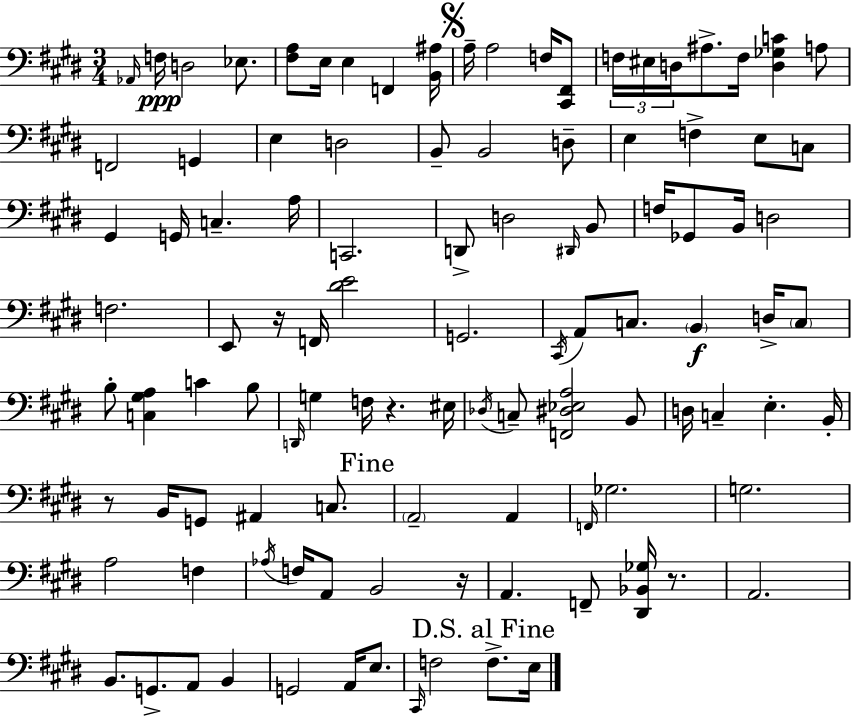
{
  \clef bass
  \numericTimeSignature
  \time 3/4
  \key e \major
  \grace { aes,16 }\ppp f16 d2 ees8. | <fis a>8 e16 e4 f,4 <b, ais>16 | \mark \markup { \musicglyph "scripts.segno" } a16-- a2 f16 <cis, fis,>8 | \tuplet 3/2 { f16 eis16 d16 } ais8.-> f16 <d ges c'>4 a8 | \break f,2 g,4 | e4 d2 | b,8-- b,2 d8-- | e4 f4-> e8 c8 | \break gis,4 g,16 c4.-- a16 | c,2. | d,8-> d2 \grace { dis,16 } b,8 | f16 ges,8 b,16 d2 | \break f2. | e,8 r16 f,16 <dis' e'>2 | g,2. | \acciaccatura { cis,16 } a,8 c8. \parenthesize b,4\f d16-> \parenthesize c8 | \break b8-. <c gis a>4 c'4 b8 | \grace { d,16 } g4 f16 r4. eis16 | \acciaccatura { des16 } c8-- <f, dis ees a>2 b,8 | d16 c4-- e4.-. b,16-. | \break r8 b,16 g,8 ais,4 c8. | \once \override Score.RehearsalMark.break-visibility = #begin-of-line-invisible \once \override Score.RehearsalMark.self-alignment-X = #RIGHT \mark "Fine" \parenthesize a,2-- a,4 | \grace { f,16 } ges2. | g2. | \break a2 f4 | \acciaccatura { aes16 } f16 a,8 b,2 r16 | a,4. f,8-- <dis, bes, ges>16 r8. | a,2. | \break b,8. g,8.-> a,8 b,4 | g,2 a,16 e8. | \grace { cis,16 } f2 f8.-> e16 | \once \override Score.RehearsalMark.break-visibility = #begin-of-line-invisible \once \override Score.RehearsalMark.self-alignment-X = #RIGHT \mark "D.S. al Fine" \bar "|."
}